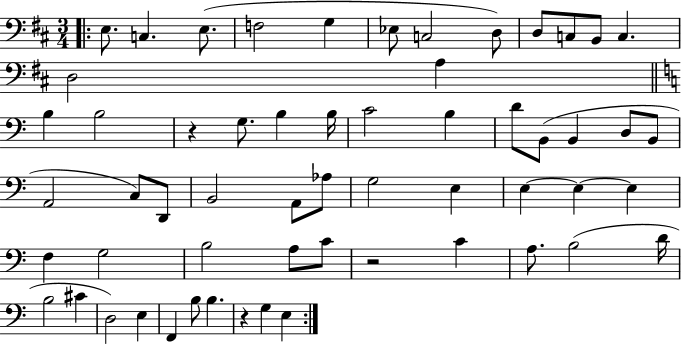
{
  \clef bass
  \numericTimeSignature
  \time 3/4
  \key d \major
  \repeat volta 2 { \bar ".|:" e8. c4. e8.( | f2 g4 | ees8 c2 d8) | d8 c8 b,8 c4. | \break d2 a4 | \bar "||" \break \key c \major b4 b2 | r4 g8. b4 b16 | c'2 b4 | d'8 b,8( b,4 d8 b,8 | \break a,2 c8) d,8 | b,2 a,8 aes8 | g2 e4 | e4~ e4~ e4 | \break f4 g2 | b2 a8 c'8 | r2 c'4 | a8. b2( d'16 | \break b2 cis'4 | d2) e4 | f,4 b8 b4. | r4 g4 e4 | \break }
}